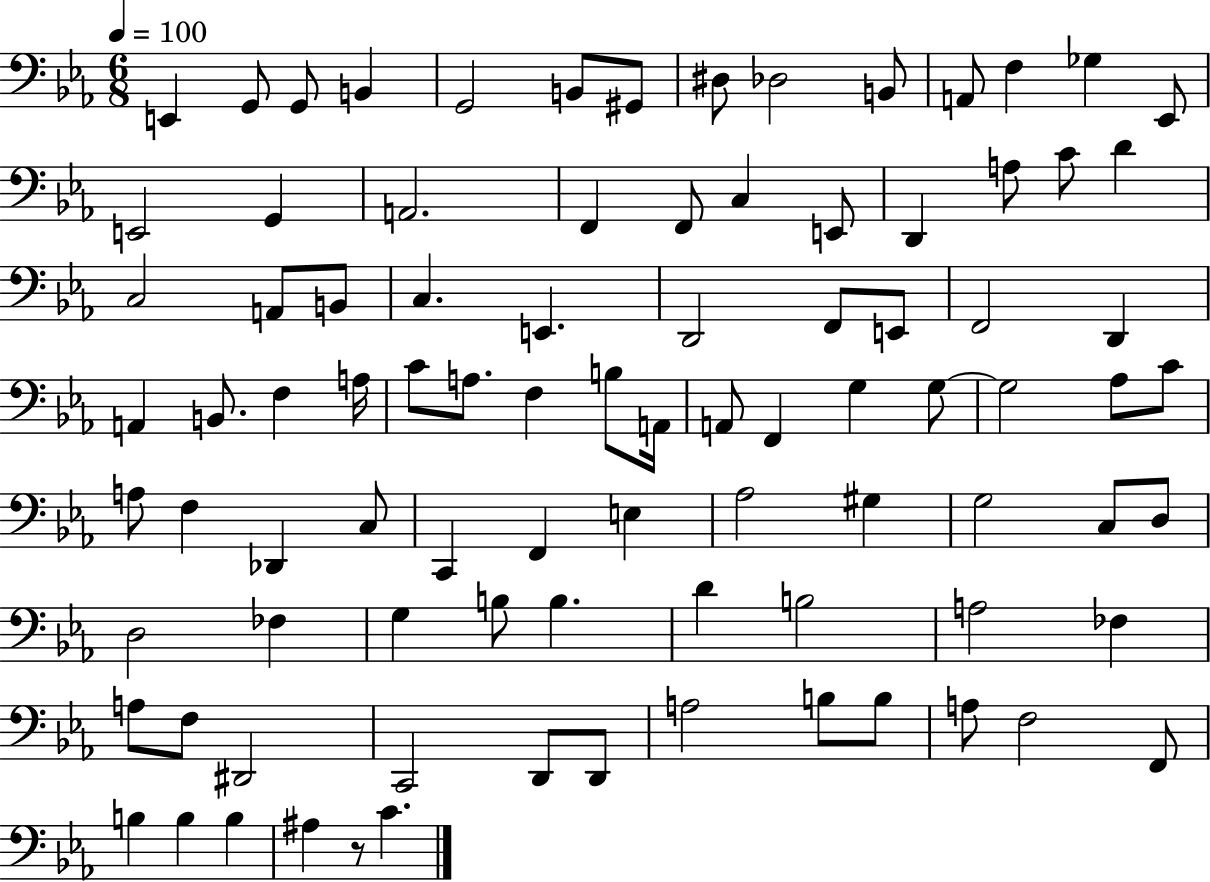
X:1
T:
M:6/8
L:1/8
Q:1/4=100
K:Eb clef=bass
=E,,2 G,, G,, =B,,2 | G,,4 =B,, ^G,, | ^D, _D,4 =B,, | =A,, F,2 _G,2 E,, |
=E,,4 G,,2 | =A,,6 | F,,2 F,, C,2 =E,, | D,,2 =A, C D2 |
C,4 =A,, =B,, | C,3 =E,,3 | D,,4 F,, =E,, | F,,4 D,,2 |
=A,,2 =B,,3/2 F,2 =A,/2 | C =A,3/2 F,2 =B, =A,,/2 | =A,, F,,2 G,2 G,- | G,4 A, C |
=A, F,2 _D,,2 C, | C,,2 F,,2 =E,2 | A,4 ^G,2 | G,4 C, D, |
D,4 _F,2 | G,2 =B, =B,3 | D2 =B,4 | =A,4 _F,2 |
=A, F, ^D,,4 | C,,4 D,, D,, | =A,4 =B, =B, | =A, F,4 F,, |
=B,2 =B,2 =B,2 | ^A,2 z C3 |]